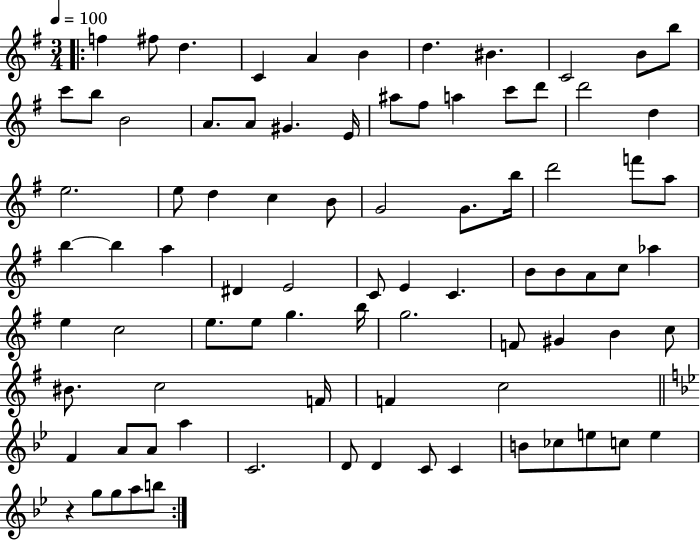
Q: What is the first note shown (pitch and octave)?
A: F5